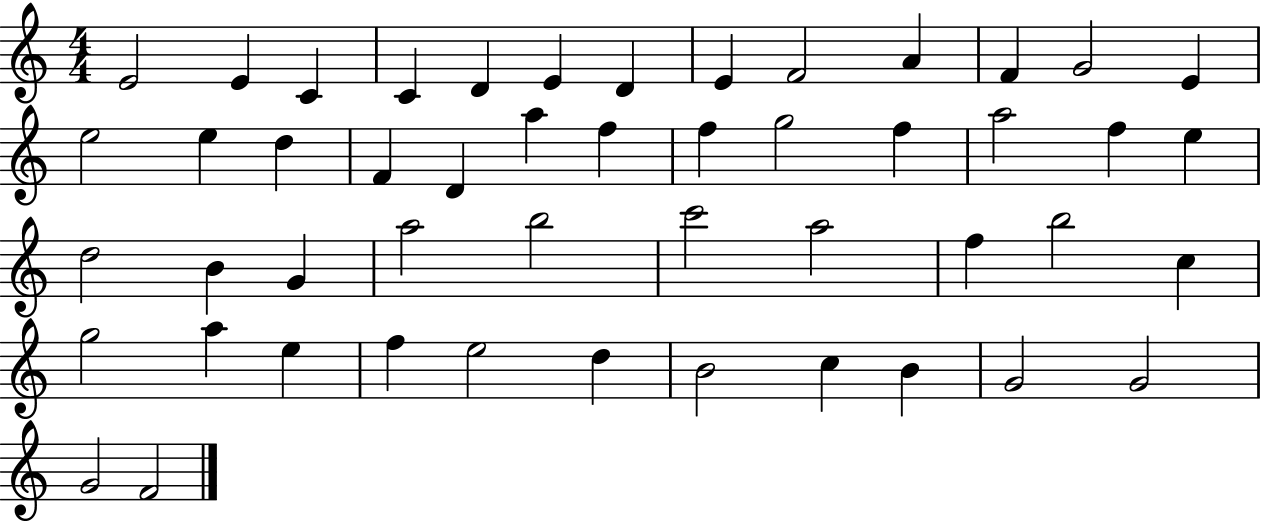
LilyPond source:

{
  \clef treble
  \numericTimeSignature
  \time 4/4
  \key c \major
  e'2 e'4 c'4 | c'4 d'4 e'4 d'4 | e'4 f'2 a'4 | f'4 g'2 e'4 | \break e''2 e''4 d''4 | f'4 d'4 a''4 f''4 | f''4 g''2 f''4 | a''2 f''4 e''4 | \break d''2 b'4 g'4 | a''2 b''2 | c'''2 a''2 | f''4 b''2 c''4 | \break g''2 a''4 e''4 | f''4 e''2 d''4 | b'2 c''4 b'4 | g'2 g'2 | \break g'2 f'2 | \bar "|."
}